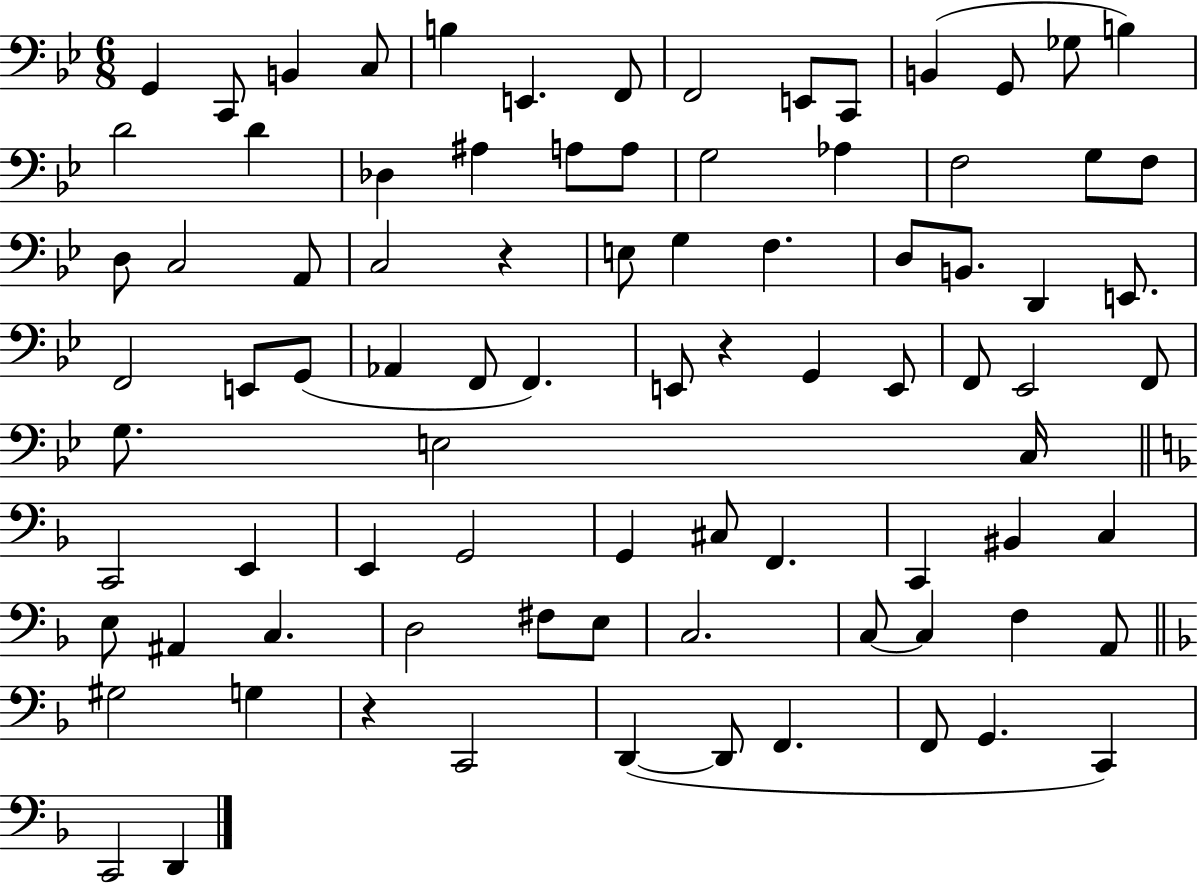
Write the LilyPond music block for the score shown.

{
  \clef bass
  \numericTimeSignature
  \time 6/8
  \key bes \major
  g,4 c,8 b,4 c8 | b4 e,4. f,8 | f,2 e,8 c,8 | b,4( g,8 ges8 b4) | \break d'2 d'4 | des4 ais4 a8 a8 | g2 aes4 | f2 g8 f8 | \break d8 c2 a,8 | c2 r4 | e8 g4 f4. | d8 b,8. d,4 e,8. | \break f,2 e,8 g,8( | aes,4 f,8 f,4.) | e,8 r4 g,4 e,8 | f,8 ees,2 f,8 | \break g8. e2 c16 | \bar "||" \break \key f \major c,2 e,4 | e,4 g,2 | g,4 cis8 f,4. | c,4 bis,4 c4 | \break e8 ais,4 c4. | d2 fis8 e8 | c2. | c8~ c4 f4 a,8 | \break \bar "||" \break \key f \major gis2 g4 | r4 c,2 | d,4~( d,8 f,4. | f,8 g,4. c,4) | \break c,2 d,4 | \bar "|."
}